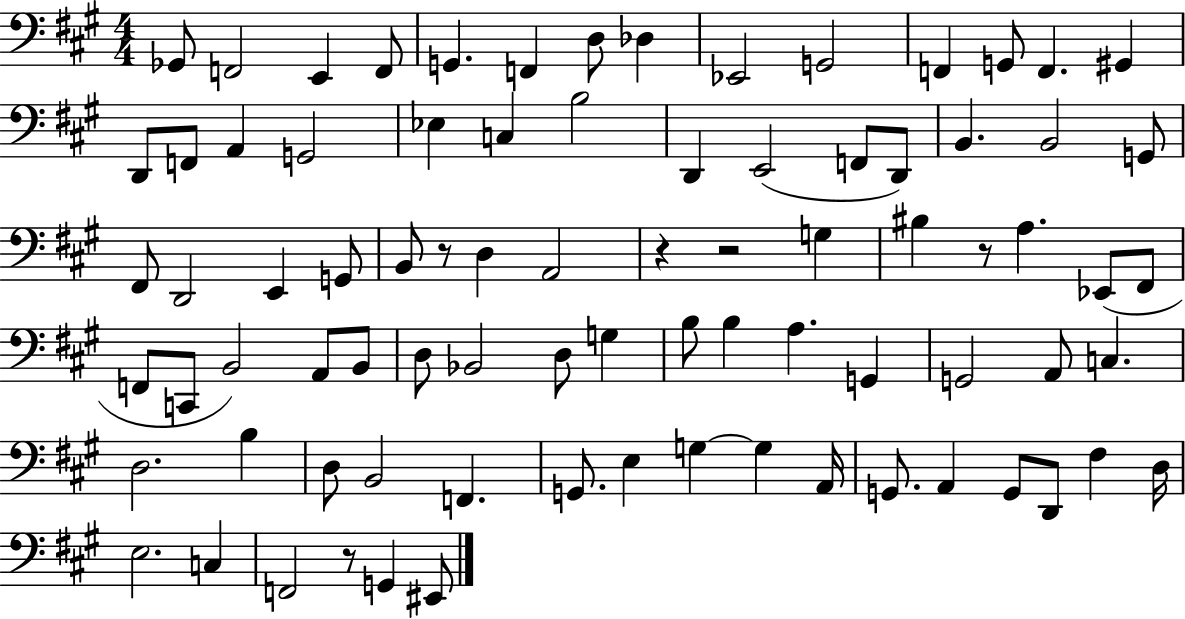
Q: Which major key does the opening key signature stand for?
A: A major